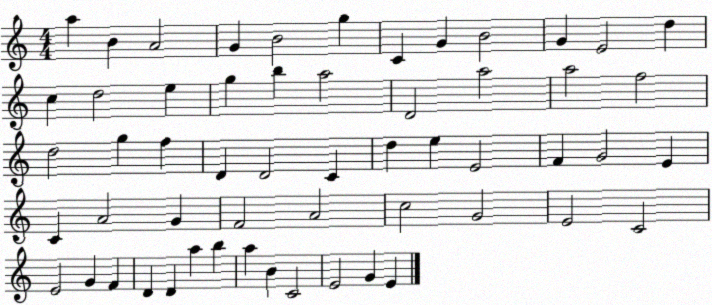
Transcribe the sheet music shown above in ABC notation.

X:1
T:
M:4/4
L:1/8
K:C
a2 B2 A4 | G2 B4 g2 | C2 G2 B4 | G2 E4 d2 |
c2 d4 e2 | g2 b2 a4 | D4 a4 | a4 f4 |
d4 g2 f2 | D2 D4 C2 | d2 e2 E4 | F2 G4 E2 |
C2 A4 G2 | F4 A4 | c4 G4 | E4 C4 |
E4 G2 F2 | D2 D2 a2 b2 | a2 B2 C4 | E4 G2 E2 |]